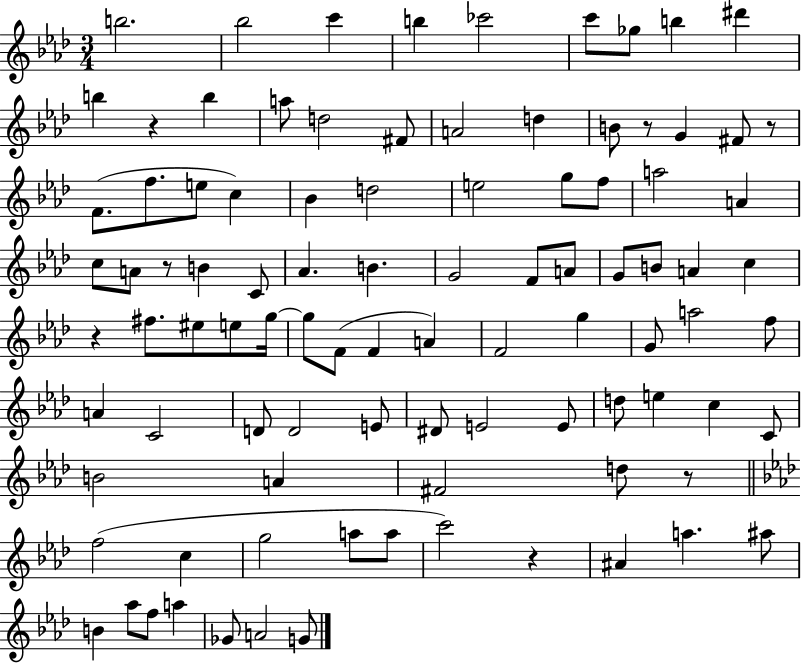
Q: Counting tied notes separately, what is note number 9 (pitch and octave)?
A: D#6